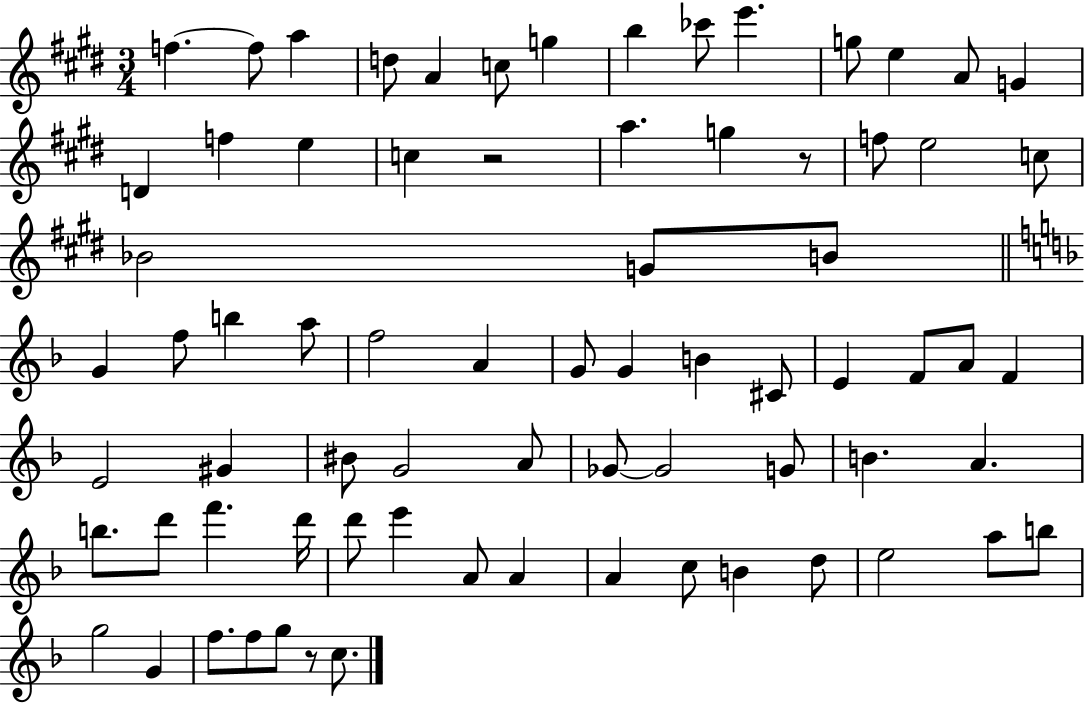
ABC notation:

X:1
T:
M:3/4
L:1/8
K:E
=f3- =f a2 | =d A2 =c =g2 | b2 _c' e'3 | =g e2 A =G2 |
=D2 =f2 e2 | =c2 z4 | a3 =g2 z | =f e4 =c |
_B4 =G =B ||
K:Dm
G2 f =b2 a | f4 A2 | G G2 =B2 ^C | E2 F A F2 |
E4 ^G2 | ^B G4 A | _G- _G4 =G | =B3 A3 |
=b3/2 d' f'3 d'/2 | d' e'2 A A2 | A2 c =B2 d | e4 a =b |
g4 G2 | f3/2 f g z c3/2 |]